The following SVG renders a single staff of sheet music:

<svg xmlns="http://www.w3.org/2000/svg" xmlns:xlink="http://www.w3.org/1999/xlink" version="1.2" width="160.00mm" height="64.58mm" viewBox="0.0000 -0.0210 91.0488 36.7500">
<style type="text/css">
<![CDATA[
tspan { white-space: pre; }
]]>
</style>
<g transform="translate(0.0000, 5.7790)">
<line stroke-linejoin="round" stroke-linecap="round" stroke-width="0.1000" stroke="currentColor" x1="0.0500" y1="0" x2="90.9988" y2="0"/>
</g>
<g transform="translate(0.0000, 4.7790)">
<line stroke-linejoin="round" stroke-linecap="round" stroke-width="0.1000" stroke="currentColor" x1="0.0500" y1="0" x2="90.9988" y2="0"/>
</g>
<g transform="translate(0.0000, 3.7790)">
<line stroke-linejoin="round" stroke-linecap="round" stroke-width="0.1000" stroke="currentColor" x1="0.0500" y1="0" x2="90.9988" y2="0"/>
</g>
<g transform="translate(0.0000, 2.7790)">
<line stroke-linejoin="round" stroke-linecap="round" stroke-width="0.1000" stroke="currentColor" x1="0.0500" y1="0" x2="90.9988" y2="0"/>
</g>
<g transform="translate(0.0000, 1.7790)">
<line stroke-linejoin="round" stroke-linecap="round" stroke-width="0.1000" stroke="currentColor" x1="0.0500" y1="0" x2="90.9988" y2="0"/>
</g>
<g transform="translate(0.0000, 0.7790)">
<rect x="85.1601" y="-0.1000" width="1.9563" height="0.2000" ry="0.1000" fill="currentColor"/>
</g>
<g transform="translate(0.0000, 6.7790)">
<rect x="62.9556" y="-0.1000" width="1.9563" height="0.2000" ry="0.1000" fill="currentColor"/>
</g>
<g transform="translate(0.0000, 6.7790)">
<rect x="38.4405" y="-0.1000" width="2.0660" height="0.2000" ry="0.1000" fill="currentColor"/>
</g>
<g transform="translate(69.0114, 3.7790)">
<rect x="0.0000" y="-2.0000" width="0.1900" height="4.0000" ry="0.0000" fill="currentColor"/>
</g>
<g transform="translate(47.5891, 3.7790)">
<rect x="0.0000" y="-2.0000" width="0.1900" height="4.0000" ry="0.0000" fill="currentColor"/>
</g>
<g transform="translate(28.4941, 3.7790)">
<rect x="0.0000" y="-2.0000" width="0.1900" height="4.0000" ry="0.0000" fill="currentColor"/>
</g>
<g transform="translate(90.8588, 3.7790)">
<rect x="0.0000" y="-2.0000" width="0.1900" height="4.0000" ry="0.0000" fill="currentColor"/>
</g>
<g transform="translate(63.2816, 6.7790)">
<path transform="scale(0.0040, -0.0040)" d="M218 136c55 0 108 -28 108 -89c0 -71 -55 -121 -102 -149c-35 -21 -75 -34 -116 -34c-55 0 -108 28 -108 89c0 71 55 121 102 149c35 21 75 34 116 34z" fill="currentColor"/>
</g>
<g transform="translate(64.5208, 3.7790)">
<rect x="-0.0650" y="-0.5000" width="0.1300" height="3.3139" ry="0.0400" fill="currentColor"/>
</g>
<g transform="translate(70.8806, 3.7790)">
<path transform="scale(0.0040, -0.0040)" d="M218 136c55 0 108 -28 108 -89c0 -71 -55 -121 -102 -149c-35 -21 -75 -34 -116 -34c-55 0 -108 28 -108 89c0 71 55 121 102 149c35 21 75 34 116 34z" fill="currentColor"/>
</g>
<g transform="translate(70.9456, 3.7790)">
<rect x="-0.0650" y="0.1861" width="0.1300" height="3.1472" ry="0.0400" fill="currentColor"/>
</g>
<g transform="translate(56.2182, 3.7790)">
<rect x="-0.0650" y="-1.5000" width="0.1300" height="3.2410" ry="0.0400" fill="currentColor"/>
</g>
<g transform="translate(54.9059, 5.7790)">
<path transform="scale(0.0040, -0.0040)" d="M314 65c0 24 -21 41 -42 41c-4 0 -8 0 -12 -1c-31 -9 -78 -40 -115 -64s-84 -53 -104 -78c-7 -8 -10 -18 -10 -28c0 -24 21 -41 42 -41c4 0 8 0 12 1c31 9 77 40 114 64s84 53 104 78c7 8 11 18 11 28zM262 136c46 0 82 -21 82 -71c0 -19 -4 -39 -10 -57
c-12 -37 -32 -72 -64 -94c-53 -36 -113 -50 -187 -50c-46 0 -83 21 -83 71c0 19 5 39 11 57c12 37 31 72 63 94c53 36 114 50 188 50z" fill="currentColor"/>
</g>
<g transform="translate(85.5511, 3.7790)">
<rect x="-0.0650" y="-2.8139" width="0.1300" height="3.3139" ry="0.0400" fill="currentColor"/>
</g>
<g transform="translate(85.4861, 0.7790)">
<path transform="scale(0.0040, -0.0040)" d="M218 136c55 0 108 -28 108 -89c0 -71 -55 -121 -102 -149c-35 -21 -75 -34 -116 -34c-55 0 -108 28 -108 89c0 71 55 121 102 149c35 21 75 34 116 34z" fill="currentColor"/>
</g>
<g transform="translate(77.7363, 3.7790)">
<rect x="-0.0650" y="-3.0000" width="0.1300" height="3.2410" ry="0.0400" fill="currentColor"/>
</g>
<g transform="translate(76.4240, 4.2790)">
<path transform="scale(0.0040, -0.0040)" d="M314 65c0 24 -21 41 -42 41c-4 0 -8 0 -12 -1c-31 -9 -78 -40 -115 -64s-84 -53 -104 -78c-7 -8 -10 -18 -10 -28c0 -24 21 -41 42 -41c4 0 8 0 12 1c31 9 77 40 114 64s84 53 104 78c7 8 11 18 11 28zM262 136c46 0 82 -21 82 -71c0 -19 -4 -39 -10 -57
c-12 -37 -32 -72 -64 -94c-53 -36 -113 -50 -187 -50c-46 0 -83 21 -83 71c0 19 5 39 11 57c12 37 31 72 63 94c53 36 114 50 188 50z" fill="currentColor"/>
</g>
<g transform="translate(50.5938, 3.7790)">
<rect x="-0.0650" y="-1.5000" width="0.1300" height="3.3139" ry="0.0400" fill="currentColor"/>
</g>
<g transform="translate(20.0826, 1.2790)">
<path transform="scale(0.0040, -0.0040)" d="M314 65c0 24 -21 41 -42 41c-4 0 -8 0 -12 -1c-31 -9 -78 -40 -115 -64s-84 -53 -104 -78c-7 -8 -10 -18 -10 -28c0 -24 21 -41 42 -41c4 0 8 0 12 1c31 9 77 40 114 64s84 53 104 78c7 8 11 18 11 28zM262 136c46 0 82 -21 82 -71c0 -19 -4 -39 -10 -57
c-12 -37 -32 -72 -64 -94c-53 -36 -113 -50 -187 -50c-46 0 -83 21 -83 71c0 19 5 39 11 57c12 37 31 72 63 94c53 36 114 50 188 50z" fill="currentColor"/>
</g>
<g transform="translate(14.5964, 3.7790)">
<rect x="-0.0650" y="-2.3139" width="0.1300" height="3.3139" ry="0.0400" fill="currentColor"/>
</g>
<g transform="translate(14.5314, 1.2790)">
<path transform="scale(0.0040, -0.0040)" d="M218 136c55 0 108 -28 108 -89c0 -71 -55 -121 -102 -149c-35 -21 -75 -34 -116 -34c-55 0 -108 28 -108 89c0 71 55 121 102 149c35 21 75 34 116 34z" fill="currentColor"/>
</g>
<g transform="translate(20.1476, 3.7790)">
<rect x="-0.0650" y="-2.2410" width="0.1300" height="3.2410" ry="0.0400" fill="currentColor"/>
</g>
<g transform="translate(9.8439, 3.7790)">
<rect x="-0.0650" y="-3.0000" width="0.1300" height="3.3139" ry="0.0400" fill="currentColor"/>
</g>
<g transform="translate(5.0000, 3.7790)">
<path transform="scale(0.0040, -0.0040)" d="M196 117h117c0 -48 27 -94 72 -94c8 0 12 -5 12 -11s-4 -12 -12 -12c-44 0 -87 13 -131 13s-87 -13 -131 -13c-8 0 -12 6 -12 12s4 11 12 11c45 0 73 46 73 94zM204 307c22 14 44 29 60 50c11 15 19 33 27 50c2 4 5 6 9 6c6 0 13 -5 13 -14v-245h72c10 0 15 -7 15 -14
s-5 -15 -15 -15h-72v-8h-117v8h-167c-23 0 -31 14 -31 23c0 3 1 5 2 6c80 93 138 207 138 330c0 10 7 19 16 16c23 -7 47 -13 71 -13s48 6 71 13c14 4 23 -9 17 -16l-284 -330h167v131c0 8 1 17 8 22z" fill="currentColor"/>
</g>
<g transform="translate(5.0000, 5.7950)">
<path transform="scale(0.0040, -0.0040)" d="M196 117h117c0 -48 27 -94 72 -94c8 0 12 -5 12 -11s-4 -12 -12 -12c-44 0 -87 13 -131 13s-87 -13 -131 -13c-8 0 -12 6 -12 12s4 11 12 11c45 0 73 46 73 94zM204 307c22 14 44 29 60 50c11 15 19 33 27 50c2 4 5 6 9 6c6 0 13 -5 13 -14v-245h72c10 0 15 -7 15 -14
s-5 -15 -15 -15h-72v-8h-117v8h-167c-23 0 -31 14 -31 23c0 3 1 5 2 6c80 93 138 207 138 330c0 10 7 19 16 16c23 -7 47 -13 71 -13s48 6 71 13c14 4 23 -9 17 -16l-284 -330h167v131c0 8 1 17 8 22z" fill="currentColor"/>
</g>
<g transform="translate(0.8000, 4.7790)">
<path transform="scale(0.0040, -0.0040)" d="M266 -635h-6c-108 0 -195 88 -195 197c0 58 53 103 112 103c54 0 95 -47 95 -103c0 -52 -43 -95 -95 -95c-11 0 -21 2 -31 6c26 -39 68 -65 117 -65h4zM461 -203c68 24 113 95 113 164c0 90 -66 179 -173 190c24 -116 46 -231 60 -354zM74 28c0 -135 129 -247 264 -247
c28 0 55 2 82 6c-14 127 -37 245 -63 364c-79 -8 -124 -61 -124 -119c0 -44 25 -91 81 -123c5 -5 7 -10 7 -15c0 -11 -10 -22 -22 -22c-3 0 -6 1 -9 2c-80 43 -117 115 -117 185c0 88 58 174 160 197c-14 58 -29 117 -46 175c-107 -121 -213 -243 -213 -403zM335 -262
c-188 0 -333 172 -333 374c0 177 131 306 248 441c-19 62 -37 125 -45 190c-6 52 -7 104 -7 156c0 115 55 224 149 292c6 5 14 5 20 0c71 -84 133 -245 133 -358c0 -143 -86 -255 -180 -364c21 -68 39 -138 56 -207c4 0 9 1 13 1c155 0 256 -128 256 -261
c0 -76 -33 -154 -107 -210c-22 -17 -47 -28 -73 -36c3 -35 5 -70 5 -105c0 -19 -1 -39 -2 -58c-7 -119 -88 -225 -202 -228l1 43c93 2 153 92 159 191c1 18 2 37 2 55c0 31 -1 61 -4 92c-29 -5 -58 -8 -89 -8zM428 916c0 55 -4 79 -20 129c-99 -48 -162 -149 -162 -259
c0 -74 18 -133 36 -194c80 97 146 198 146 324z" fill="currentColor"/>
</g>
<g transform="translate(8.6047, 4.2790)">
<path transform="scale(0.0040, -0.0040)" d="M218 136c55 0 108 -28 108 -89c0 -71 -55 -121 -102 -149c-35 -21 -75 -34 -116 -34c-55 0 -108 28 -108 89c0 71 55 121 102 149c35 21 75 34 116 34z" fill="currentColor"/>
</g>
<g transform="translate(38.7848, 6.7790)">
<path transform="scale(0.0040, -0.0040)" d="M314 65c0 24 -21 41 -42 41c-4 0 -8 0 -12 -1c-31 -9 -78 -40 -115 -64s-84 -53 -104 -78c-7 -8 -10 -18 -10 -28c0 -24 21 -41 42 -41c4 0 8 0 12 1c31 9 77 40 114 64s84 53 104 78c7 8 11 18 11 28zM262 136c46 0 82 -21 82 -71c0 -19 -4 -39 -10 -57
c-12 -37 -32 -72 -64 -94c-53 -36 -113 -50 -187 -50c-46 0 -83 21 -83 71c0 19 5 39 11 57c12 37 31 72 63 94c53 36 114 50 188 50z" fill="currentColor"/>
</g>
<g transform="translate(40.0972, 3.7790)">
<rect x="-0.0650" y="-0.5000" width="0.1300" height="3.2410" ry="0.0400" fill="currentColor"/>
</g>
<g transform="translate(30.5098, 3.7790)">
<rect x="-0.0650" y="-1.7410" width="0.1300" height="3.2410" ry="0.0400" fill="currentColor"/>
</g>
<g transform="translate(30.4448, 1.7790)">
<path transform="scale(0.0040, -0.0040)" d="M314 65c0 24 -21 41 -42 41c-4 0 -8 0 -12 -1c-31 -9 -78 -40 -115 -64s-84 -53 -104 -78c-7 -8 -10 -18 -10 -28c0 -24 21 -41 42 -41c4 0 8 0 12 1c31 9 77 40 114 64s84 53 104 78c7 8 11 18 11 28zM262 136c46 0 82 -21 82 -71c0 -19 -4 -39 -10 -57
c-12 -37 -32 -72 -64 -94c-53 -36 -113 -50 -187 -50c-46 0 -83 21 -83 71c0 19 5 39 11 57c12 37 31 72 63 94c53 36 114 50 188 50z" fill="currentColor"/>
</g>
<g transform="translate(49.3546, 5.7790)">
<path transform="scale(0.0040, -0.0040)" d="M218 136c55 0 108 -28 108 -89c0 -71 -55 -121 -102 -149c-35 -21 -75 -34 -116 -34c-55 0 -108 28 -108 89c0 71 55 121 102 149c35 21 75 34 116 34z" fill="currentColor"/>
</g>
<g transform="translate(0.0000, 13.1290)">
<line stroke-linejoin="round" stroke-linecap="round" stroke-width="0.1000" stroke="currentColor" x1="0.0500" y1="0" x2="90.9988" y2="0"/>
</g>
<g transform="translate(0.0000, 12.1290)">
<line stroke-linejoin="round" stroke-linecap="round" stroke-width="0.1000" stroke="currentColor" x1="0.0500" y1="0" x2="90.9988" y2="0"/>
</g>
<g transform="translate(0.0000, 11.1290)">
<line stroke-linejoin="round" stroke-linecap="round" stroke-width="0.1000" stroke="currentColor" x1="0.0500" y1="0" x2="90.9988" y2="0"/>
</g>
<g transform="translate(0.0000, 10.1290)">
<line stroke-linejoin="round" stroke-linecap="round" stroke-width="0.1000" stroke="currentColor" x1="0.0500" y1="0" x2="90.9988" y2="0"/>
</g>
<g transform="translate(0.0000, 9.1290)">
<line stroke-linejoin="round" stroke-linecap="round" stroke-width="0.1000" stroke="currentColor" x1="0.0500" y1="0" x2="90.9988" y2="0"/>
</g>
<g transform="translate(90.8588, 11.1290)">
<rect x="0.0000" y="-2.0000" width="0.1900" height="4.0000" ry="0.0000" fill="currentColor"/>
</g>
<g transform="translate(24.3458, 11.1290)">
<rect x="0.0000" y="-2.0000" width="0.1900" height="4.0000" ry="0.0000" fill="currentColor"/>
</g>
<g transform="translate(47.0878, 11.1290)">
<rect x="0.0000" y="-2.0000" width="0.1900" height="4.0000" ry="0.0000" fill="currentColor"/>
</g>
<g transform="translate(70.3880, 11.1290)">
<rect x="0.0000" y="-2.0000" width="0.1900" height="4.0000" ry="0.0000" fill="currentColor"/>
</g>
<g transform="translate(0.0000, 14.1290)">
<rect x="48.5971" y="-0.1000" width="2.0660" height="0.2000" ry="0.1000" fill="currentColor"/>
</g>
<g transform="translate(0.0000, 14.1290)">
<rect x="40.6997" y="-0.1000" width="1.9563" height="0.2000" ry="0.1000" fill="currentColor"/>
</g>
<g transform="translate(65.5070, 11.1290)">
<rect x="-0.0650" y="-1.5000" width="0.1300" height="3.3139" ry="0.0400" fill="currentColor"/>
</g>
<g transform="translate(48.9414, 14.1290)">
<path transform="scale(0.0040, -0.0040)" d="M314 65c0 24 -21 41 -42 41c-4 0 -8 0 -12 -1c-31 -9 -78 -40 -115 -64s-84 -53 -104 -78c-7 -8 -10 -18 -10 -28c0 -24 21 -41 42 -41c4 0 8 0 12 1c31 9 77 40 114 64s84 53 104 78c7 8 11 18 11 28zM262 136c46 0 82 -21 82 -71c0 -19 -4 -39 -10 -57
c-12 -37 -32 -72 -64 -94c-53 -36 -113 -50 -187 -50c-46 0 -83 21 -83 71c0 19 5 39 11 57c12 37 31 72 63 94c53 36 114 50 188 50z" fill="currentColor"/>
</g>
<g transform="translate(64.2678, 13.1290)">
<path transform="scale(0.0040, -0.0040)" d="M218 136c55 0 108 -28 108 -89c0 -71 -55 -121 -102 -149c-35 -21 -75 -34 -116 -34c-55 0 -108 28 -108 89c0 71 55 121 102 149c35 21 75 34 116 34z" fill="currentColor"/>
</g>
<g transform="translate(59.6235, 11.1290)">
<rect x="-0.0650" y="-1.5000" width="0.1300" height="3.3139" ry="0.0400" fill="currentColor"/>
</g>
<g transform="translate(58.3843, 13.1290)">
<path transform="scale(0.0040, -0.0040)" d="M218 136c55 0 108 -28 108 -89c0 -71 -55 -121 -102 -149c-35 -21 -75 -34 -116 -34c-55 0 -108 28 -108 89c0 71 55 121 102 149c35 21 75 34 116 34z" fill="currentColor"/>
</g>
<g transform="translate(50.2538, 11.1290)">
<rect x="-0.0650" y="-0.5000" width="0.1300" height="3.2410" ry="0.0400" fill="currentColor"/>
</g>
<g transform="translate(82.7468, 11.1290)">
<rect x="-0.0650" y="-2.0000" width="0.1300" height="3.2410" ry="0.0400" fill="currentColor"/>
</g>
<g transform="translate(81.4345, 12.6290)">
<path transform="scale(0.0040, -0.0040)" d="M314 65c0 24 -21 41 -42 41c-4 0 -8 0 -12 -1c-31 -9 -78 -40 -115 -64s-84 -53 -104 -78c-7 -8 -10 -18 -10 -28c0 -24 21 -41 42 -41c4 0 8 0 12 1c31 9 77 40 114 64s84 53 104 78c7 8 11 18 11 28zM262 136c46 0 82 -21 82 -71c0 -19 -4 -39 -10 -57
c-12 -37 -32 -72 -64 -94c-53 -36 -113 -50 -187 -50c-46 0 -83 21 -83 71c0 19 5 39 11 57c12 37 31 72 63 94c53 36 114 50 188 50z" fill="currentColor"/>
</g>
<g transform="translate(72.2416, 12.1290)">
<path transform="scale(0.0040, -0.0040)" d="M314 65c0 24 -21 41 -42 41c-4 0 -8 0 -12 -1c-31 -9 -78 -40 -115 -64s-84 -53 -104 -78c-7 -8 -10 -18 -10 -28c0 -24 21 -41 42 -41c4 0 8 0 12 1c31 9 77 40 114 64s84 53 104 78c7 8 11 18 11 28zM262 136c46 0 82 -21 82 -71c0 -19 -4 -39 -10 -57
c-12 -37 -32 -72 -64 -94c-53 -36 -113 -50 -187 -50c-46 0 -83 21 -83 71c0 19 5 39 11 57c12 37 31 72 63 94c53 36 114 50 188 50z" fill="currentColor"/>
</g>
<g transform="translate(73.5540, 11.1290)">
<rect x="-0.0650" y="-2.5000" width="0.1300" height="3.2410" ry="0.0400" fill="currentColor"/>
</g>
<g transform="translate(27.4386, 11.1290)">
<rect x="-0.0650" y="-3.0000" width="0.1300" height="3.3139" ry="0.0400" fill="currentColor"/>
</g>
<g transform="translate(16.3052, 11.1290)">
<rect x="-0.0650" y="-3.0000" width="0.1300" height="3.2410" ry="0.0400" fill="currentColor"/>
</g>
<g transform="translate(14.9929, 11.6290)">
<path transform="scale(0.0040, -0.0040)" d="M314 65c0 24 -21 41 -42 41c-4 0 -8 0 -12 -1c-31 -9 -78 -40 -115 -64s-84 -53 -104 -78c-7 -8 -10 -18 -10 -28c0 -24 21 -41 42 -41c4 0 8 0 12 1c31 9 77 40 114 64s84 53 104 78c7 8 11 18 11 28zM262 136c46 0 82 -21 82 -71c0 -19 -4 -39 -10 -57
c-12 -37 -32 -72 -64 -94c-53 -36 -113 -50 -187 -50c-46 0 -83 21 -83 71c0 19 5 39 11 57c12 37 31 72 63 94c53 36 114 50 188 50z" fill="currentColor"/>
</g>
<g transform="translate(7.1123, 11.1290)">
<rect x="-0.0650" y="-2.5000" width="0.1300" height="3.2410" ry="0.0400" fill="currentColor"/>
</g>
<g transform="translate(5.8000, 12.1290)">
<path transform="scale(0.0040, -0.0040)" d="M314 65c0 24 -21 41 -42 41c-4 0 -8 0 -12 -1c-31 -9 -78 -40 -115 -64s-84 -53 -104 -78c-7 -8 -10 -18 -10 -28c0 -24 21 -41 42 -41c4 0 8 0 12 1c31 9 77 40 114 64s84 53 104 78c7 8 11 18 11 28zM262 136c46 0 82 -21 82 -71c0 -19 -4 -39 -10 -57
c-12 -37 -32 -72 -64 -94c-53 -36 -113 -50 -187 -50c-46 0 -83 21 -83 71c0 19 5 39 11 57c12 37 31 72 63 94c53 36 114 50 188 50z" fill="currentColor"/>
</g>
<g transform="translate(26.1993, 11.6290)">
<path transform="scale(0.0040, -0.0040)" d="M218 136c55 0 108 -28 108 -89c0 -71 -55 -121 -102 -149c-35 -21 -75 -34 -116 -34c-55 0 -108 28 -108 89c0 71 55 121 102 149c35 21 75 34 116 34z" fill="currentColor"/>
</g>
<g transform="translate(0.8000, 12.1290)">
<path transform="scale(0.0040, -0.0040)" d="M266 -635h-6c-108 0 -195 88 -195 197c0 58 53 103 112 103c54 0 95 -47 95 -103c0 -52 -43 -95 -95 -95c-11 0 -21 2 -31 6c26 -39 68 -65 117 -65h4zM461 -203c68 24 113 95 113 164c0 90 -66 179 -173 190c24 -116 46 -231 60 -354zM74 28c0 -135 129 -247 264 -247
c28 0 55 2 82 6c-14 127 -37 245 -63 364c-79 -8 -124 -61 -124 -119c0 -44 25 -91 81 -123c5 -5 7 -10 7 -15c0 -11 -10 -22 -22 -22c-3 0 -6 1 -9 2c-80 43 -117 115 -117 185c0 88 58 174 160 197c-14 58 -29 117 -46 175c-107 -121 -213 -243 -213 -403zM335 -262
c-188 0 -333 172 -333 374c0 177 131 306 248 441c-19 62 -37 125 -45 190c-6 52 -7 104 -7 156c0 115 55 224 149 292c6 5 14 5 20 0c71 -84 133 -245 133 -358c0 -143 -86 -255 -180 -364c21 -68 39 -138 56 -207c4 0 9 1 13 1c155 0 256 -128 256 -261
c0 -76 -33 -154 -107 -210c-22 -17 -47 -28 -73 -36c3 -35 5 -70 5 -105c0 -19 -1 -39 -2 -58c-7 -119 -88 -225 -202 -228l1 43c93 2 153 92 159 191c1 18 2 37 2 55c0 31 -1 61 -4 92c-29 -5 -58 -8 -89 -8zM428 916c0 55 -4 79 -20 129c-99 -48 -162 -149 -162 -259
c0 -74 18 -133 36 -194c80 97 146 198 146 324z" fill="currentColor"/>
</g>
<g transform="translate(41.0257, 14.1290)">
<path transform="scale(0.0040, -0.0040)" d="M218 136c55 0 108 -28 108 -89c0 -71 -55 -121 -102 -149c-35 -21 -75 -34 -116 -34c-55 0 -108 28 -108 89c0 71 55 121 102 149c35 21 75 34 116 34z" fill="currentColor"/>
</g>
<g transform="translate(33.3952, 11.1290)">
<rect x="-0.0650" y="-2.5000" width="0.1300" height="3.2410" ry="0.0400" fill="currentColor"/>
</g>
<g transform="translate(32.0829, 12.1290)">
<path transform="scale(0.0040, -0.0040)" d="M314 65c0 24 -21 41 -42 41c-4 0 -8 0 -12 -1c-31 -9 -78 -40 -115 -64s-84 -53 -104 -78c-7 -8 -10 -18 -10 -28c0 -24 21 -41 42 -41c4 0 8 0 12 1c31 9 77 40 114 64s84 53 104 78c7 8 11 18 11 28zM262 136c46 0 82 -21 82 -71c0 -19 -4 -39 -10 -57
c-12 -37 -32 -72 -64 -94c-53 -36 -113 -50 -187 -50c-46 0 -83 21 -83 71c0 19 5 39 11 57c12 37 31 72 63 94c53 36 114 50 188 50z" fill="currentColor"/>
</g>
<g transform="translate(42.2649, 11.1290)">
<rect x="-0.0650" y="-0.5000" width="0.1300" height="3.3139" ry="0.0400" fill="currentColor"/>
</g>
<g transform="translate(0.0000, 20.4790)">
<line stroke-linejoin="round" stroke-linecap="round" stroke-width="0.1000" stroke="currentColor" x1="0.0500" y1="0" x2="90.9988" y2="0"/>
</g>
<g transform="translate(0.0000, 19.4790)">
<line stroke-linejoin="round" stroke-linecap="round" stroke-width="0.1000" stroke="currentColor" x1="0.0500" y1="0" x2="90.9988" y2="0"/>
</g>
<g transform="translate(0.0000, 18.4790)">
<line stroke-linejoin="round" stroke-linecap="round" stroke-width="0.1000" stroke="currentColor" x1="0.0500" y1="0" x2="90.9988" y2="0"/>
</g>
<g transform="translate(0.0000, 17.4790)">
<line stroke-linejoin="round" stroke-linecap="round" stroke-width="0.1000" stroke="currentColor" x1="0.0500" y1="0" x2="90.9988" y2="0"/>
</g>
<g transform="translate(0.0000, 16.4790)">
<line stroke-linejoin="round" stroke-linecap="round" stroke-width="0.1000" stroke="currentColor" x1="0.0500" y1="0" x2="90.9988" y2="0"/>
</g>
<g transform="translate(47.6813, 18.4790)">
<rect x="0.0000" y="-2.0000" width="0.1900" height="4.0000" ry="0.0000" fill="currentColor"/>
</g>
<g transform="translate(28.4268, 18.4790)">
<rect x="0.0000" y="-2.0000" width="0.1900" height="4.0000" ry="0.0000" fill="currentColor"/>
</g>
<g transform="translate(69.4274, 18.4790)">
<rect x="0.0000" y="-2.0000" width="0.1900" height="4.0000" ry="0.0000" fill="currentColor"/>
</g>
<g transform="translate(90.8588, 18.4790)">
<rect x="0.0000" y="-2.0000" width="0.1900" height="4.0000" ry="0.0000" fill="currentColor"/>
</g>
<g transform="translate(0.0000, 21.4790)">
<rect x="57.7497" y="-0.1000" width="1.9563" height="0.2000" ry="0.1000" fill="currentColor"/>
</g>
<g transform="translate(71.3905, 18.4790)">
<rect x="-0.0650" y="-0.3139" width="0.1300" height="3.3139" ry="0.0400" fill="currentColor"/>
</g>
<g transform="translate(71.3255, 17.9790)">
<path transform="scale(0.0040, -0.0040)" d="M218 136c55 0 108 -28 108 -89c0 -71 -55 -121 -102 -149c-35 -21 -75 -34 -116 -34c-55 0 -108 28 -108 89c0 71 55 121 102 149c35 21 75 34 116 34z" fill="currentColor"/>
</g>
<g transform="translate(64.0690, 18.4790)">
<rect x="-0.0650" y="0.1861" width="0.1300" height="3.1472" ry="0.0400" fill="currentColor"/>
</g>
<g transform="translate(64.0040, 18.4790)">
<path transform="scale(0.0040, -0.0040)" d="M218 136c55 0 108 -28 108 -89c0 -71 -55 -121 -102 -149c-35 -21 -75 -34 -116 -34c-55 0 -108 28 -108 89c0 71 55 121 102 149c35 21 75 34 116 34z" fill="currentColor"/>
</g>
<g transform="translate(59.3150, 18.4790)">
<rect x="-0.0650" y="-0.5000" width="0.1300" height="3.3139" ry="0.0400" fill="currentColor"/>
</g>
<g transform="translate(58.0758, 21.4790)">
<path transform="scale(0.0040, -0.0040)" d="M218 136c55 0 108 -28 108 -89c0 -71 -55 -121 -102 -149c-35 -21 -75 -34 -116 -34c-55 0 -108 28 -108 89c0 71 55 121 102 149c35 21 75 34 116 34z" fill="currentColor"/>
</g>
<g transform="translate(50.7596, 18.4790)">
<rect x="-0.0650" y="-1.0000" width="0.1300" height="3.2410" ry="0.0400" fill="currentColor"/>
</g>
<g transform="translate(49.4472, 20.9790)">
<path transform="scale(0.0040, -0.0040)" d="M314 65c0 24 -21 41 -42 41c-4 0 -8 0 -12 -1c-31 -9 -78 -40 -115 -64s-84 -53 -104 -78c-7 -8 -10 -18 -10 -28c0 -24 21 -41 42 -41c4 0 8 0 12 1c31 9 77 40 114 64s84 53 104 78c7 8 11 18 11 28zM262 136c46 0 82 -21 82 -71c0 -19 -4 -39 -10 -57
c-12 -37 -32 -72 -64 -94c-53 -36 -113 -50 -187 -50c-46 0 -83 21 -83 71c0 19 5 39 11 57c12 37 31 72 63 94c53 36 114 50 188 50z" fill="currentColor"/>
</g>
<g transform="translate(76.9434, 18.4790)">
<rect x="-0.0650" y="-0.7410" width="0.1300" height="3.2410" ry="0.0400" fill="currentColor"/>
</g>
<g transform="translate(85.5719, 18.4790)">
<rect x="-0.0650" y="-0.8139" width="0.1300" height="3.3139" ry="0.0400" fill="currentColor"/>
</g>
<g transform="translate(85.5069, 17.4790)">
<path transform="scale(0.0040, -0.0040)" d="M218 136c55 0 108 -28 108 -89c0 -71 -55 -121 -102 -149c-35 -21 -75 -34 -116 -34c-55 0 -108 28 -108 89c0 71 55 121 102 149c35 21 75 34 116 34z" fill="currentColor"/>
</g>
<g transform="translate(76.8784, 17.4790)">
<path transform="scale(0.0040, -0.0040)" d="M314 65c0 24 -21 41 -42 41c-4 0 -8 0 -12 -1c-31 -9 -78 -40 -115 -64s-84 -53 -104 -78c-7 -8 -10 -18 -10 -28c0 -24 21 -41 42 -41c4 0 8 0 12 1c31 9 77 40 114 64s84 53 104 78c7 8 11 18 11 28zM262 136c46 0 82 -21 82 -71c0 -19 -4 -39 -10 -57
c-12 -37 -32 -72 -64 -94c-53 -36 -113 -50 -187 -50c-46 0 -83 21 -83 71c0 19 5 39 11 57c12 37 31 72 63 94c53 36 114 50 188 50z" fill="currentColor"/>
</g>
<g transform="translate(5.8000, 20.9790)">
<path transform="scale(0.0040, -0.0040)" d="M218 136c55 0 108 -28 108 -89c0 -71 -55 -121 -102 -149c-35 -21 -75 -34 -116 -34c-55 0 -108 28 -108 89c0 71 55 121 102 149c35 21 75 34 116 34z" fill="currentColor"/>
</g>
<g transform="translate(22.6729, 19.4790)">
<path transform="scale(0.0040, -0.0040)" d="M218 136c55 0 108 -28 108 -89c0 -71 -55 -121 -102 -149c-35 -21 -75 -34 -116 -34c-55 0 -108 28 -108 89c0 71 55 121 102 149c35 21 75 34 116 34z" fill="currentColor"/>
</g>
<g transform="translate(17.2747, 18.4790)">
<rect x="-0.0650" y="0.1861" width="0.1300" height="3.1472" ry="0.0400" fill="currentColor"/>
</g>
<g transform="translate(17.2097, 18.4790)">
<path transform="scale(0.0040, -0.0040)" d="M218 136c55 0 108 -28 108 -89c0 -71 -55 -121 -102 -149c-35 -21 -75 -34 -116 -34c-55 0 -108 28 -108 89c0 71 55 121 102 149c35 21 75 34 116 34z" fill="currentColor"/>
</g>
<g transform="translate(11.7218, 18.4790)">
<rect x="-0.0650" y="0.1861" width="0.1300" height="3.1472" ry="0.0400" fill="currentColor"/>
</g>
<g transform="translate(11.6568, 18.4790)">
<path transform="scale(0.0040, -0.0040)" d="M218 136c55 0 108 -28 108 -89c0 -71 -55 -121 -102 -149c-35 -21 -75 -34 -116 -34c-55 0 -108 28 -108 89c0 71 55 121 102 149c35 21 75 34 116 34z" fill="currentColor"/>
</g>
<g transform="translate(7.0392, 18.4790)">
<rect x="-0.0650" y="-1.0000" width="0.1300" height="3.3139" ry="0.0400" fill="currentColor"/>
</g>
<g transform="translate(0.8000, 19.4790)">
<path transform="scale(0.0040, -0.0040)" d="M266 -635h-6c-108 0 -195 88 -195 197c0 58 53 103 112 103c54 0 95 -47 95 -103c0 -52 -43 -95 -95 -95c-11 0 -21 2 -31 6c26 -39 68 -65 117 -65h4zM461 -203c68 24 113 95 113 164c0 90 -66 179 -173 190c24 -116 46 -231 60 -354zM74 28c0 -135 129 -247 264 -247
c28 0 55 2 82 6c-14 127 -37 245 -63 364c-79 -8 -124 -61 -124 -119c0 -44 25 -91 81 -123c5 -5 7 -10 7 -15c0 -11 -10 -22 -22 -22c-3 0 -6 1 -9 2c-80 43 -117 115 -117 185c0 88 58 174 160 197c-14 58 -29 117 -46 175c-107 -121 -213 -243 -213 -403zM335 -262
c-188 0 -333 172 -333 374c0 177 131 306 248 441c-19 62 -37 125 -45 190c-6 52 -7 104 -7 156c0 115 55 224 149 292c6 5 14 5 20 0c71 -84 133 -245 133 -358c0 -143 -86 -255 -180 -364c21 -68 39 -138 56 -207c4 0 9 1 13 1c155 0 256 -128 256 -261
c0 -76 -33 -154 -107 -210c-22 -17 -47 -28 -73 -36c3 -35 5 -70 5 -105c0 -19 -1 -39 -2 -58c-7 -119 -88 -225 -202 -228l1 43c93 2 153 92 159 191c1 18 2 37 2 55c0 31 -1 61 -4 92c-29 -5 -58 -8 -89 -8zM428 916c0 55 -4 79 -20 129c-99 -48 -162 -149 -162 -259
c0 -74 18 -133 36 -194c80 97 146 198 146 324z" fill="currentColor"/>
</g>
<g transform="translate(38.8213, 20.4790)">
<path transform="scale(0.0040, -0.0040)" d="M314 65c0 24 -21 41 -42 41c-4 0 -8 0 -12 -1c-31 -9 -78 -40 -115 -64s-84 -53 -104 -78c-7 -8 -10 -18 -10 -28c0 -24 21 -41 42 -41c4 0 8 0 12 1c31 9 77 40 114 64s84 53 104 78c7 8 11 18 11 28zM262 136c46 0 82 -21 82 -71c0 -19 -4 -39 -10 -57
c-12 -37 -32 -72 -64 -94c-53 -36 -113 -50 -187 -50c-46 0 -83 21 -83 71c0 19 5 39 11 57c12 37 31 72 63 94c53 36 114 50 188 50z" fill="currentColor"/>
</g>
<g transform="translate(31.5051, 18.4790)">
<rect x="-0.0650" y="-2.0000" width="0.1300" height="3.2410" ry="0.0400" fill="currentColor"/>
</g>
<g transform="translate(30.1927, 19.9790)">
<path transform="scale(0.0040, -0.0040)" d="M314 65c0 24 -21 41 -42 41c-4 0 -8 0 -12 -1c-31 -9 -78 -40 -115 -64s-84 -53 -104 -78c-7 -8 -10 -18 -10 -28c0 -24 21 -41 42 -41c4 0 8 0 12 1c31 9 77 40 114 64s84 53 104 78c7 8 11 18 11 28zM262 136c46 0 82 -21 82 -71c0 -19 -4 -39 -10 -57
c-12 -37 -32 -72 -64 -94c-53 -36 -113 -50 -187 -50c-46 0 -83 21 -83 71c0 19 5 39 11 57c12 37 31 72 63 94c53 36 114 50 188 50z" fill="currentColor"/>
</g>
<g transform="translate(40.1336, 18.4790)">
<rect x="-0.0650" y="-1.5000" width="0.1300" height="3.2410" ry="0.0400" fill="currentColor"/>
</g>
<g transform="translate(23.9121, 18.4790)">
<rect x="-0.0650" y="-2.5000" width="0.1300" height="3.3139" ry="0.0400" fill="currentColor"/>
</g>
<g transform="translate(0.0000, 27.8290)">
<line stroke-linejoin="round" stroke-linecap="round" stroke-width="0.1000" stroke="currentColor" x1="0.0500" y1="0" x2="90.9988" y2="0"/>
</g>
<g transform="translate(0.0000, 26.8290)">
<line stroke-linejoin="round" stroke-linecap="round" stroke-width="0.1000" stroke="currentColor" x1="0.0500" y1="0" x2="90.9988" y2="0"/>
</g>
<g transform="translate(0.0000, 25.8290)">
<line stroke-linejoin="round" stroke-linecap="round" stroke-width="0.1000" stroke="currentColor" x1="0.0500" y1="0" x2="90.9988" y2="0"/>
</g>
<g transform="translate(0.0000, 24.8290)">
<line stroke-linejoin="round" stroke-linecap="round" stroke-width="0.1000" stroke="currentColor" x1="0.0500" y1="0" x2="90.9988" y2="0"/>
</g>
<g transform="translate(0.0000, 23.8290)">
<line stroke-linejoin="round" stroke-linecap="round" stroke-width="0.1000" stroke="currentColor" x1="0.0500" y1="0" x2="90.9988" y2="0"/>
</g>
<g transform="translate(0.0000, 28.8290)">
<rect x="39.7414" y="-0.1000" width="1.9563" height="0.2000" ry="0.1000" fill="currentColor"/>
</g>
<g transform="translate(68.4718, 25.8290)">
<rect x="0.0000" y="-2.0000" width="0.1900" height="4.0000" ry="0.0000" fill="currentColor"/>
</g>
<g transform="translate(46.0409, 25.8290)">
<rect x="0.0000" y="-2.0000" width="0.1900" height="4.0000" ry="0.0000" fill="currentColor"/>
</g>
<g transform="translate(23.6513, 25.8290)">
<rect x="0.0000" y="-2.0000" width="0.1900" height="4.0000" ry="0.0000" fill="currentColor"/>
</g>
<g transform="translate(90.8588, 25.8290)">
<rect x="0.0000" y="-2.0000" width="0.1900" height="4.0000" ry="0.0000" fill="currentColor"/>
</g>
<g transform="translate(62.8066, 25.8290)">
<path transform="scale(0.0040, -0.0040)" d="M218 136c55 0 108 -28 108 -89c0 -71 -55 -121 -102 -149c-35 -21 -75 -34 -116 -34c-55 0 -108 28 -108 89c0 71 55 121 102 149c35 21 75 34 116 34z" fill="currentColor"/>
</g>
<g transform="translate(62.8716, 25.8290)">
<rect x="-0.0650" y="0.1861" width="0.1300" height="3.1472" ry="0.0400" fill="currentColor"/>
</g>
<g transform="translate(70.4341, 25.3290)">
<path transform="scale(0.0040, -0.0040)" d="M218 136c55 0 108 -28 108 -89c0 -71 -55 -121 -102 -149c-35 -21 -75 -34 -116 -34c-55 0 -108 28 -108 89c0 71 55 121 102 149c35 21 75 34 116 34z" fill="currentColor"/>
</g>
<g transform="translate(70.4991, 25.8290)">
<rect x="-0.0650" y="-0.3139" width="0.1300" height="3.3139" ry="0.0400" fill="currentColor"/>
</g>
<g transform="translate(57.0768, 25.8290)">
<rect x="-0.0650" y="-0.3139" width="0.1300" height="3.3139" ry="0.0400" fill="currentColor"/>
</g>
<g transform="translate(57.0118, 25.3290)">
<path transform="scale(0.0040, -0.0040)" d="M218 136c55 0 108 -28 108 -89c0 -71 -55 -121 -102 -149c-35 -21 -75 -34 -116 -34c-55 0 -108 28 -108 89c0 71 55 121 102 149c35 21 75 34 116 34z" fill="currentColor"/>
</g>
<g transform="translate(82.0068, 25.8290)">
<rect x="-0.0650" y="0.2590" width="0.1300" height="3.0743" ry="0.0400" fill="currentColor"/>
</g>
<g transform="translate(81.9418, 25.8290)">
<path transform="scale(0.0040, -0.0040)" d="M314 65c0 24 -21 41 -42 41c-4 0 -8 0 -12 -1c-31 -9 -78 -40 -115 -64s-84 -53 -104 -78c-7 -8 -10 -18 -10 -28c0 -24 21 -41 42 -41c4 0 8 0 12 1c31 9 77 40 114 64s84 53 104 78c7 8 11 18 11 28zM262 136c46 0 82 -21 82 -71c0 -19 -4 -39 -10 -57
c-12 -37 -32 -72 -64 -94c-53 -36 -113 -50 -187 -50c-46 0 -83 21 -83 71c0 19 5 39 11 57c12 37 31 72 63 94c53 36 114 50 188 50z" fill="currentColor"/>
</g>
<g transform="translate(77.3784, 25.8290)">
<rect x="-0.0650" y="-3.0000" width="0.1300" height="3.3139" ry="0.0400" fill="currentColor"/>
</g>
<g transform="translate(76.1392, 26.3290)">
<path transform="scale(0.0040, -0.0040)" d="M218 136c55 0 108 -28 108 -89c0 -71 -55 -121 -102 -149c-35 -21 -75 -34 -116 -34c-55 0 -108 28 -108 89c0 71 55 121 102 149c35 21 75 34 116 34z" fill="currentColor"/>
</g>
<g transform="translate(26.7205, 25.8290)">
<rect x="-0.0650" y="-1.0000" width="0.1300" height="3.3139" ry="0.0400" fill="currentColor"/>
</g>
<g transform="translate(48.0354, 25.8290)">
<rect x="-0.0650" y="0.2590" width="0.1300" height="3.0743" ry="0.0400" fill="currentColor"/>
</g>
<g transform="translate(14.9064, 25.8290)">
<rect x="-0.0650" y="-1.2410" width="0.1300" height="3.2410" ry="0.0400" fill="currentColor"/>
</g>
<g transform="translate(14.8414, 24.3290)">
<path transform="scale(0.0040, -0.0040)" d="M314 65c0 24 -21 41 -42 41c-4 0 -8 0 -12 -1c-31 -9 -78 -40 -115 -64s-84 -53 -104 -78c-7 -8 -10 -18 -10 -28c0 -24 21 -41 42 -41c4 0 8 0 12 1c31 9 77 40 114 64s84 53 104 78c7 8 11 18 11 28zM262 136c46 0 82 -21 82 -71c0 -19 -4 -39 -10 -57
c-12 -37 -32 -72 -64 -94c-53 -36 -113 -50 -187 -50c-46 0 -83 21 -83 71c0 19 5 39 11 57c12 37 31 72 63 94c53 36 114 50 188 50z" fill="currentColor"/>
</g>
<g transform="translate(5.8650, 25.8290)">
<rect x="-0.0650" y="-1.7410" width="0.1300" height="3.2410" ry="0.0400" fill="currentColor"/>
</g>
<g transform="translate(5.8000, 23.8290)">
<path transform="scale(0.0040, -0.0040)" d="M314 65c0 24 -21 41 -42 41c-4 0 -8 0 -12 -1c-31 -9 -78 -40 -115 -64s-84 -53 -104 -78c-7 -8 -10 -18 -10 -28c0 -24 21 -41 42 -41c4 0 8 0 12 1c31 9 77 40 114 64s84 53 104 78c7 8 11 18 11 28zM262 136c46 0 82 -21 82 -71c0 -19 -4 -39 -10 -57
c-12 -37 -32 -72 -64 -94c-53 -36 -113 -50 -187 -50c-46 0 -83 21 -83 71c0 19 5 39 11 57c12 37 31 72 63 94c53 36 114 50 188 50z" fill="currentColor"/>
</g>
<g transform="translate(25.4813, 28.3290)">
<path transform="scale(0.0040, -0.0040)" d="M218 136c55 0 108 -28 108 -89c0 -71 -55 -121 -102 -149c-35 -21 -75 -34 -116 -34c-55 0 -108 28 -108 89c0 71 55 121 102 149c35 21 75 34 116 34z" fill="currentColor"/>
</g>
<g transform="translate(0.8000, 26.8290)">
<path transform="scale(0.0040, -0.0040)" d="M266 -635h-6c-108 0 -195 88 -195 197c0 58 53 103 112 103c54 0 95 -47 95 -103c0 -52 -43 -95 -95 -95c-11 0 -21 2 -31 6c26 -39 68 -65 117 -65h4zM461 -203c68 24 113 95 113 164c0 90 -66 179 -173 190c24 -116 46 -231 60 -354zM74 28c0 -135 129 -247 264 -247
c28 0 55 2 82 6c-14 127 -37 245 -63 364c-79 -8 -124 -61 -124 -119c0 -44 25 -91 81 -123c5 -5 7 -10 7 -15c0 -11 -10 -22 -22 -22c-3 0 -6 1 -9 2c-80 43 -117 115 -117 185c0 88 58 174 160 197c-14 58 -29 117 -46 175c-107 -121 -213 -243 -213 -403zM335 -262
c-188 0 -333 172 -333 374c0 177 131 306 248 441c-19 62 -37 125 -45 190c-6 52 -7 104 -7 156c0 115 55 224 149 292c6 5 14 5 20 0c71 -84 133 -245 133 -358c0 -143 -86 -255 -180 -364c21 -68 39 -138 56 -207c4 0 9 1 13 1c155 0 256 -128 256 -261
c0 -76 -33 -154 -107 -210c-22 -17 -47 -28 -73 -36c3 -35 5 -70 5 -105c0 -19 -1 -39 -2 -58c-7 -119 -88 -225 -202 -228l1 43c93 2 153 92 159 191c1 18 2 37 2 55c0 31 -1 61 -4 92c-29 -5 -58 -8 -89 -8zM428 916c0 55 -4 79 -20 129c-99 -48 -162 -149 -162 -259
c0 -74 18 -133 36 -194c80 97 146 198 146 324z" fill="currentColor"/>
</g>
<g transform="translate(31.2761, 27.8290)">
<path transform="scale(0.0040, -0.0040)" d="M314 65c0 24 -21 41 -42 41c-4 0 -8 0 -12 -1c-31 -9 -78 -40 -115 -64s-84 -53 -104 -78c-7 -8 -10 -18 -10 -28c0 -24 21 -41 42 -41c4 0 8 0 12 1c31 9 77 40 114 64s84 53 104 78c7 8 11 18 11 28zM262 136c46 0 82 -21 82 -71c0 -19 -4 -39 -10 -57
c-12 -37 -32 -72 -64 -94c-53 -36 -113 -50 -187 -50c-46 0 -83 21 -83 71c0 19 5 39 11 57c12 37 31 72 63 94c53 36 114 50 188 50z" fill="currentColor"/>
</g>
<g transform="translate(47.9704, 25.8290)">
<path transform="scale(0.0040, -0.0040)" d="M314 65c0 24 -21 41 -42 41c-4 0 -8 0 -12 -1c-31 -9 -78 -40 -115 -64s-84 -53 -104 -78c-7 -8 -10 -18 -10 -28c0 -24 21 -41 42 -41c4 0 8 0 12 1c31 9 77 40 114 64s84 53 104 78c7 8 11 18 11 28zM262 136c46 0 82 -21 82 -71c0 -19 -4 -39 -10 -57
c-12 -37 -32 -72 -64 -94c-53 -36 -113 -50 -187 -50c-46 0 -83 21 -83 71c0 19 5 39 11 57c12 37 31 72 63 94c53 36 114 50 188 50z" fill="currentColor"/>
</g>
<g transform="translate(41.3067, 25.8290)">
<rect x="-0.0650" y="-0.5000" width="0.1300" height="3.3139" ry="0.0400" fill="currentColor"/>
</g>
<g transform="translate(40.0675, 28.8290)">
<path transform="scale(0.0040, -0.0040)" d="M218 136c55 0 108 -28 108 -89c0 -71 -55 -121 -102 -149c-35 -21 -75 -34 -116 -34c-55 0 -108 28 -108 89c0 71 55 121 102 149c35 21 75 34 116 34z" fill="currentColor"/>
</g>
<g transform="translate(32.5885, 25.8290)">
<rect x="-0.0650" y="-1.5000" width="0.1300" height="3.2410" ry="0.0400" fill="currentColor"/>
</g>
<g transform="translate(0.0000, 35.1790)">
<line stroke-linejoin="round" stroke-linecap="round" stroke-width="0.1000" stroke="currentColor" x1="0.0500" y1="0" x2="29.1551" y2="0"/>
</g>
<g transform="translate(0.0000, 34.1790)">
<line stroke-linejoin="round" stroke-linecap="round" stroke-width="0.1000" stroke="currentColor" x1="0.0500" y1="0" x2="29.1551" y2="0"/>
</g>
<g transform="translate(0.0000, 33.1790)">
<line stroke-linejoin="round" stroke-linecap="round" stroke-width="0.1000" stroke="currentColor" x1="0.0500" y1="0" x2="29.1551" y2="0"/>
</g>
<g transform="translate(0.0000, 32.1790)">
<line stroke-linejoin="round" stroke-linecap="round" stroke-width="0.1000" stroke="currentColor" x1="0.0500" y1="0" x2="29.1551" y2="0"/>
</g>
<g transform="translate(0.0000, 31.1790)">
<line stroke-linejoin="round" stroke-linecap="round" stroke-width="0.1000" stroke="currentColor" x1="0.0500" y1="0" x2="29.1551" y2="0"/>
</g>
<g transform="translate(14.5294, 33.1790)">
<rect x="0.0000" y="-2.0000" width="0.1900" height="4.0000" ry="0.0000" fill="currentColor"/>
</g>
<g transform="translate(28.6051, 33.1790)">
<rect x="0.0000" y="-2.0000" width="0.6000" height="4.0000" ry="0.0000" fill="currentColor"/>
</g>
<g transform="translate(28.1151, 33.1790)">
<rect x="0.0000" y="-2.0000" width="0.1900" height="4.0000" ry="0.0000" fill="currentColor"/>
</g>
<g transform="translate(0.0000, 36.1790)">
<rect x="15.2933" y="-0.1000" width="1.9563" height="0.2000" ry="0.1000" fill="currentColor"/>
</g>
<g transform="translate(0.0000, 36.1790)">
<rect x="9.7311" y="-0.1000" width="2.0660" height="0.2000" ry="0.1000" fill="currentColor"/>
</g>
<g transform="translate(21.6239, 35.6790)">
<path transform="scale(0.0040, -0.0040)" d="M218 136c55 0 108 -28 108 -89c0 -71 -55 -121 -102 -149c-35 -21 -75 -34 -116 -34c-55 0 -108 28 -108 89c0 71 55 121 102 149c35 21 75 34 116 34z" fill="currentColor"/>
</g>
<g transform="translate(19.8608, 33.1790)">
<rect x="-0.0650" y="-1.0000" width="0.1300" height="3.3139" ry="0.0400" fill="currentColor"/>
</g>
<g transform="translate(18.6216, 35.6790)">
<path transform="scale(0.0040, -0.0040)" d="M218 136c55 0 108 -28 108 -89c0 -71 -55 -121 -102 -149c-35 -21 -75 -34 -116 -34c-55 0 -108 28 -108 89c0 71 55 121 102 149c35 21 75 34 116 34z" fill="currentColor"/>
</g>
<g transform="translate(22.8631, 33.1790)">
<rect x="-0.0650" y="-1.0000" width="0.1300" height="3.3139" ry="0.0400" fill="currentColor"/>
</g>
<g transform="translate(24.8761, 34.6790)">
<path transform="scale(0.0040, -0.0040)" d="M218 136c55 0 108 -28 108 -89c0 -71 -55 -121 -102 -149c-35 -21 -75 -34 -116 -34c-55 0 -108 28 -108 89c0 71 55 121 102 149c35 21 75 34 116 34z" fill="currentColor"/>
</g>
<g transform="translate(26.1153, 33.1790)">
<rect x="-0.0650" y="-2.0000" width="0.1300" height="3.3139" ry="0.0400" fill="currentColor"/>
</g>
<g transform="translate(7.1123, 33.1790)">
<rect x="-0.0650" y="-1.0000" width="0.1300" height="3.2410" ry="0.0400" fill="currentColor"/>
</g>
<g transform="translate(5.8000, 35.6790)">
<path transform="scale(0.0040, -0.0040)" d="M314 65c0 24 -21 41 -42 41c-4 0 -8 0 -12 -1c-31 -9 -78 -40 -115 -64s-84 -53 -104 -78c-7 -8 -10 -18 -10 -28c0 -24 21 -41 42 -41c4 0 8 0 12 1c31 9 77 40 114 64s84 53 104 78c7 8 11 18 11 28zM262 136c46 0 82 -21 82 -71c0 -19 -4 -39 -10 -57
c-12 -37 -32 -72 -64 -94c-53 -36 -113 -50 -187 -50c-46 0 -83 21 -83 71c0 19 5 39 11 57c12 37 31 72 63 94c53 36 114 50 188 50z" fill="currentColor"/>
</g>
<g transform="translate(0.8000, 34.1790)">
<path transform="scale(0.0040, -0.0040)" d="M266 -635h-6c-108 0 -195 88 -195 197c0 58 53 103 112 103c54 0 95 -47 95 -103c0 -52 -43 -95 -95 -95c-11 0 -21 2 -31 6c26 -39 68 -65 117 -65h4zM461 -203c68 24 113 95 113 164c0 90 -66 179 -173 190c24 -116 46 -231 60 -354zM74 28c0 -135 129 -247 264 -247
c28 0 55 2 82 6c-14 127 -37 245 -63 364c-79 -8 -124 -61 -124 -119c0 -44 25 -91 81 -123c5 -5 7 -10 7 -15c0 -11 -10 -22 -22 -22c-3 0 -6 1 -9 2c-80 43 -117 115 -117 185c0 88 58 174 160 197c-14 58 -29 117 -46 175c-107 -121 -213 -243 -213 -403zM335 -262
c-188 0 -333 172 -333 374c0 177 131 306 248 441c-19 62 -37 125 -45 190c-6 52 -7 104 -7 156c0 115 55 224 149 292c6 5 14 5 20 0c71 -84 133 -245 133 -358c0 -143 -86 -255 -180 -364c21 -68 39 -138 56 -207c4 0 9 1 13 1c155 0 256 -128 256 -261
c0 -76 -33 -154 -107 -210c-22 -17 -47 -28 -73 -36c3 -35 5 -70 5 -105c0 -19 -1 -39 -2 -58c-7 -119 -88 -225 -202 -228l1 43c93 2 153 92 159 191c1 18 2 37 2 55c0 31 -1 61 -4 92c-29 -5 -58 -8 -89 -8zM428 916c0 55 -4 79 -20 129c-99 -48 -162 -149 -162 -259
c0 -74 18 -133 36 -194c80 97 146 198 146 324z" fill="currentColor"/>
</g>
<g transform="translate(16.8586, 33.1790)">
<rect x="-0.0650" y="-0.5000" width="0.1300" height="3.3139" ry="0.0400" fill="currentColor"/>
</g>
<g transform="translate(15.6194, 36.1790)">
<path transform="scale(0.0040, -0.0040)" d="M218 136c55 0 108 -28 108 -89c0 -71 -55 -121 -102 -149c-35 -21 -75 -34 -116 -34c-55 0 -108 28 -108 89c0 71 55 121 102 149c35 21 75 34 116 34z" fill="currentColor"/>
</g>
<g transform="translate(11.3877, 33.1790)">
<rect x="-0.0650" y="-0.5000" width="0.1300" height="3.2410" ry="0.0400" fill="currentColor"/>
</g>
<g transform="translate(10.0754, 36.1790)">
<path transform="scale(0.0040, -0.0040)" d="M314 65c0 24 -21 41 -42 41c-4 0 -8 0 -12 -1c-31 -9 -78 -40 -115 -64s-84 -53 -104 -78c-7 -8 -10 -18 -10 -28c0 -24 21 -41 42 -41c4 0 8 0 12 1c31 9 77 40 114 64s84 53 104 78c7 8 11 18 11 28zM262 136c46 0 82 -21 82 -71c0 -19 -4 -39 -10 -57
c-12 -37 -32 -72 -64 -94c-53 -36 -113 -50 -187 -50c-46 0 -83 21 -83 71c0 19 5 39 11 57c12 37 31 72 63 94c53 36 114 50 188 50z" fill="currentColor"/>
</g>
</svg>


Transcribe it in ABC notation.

X:1
T:
M:4/4
L:1/8
K:C
A2 g2 g4 | f4 C4 | E2 E4 C2 | B2 A4 a2 |
G4 A4 | A2 G4 C2 | C4 E2 E2 | G4 F4 |
D2 B2 B2 G2 | F4 E4 | D4 C2 B2 | c2 d4 d2 |
f4 e4 | D2 E4 C2 | B4 c2 B2 | c2 A2 B4 |
D4 C4 | C2 D2 D2 F2 |]